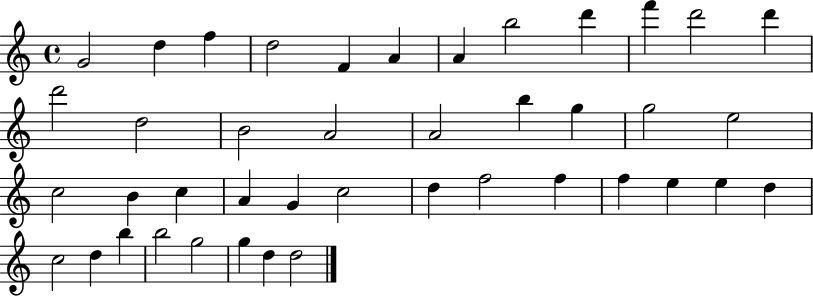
X:1
T:
M:C
L:1/8
K:C
G4 d2 f2 | d4 F2 A2 | A2 b4 d'2 | f'2 d'4 d'2 |
d'4 d4 | B4 A4 | A4 b2 g2 | g4 e4 |
c4 B2 c2 | A2 G2 c4 | d2 f4 f2 | f2 e2 e2 d2 |
c4 d2 b2 | b4 g4 | g2 d2 d4 |]